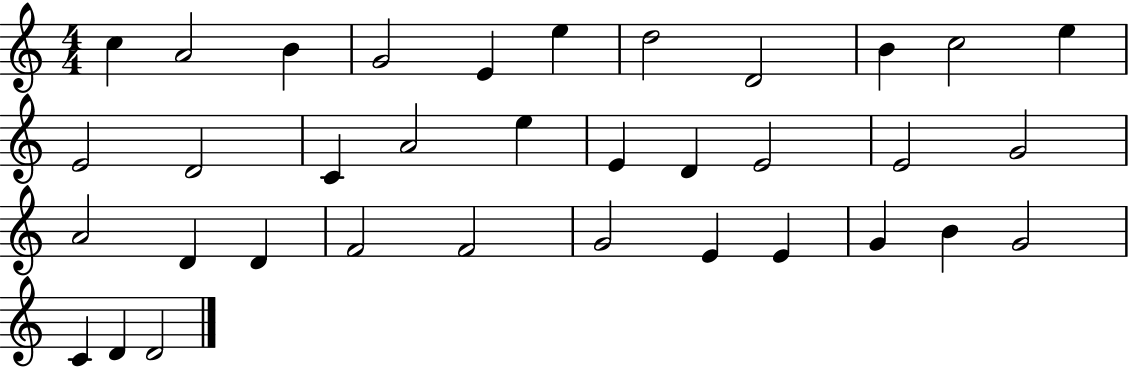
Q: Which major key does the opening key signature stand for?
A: C major